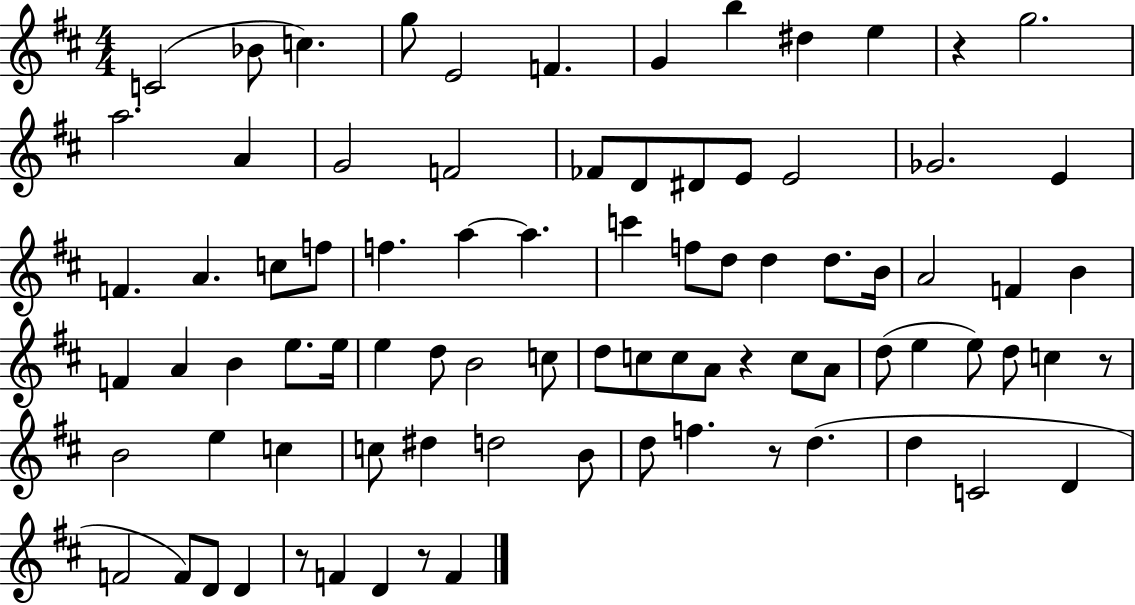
X:1
T:
M:4/4
L:1/8
K:D
(=C4 _B =c3) | g E4 =F3 | G2 b2 ^d2 e2 | z2 g6 |
a6 A2 | G4 =F4 | _F D ^D E E4 | _G6 E2 |
=F3 A3 =c =f | =f3 a2- a3 | =c'2 =f d d2 d3/2 B/2 | A4 =F2 B2 |
=F2 A2 B2 e3/2 e/2 | e2 d B4 =c | d =c =c A z2 =c A | (d e2 e) d =c2 z |
B4 e2 =c2 | =c ^d2 =d4 B | d =f3 z (d3 | d2 =C4 D2 |
=F4 =F) D D2 | z =F2 D2 z =F2 |]